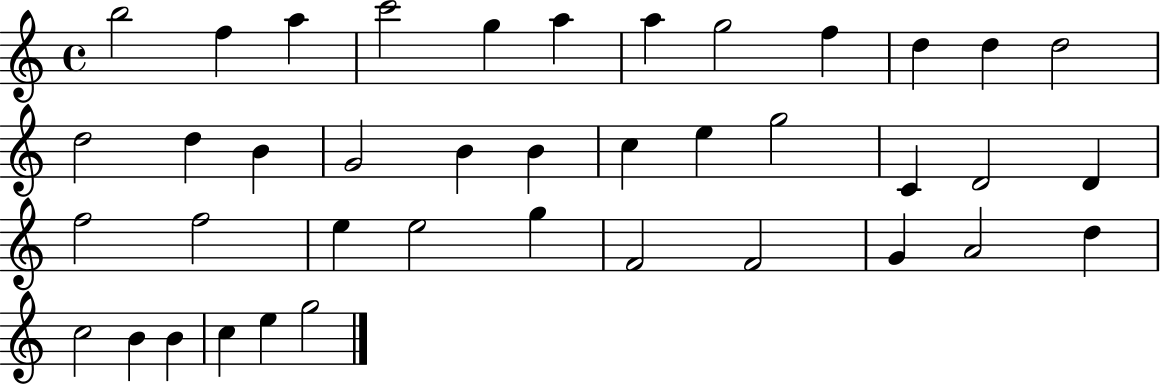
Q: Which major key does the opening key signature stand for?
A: C major